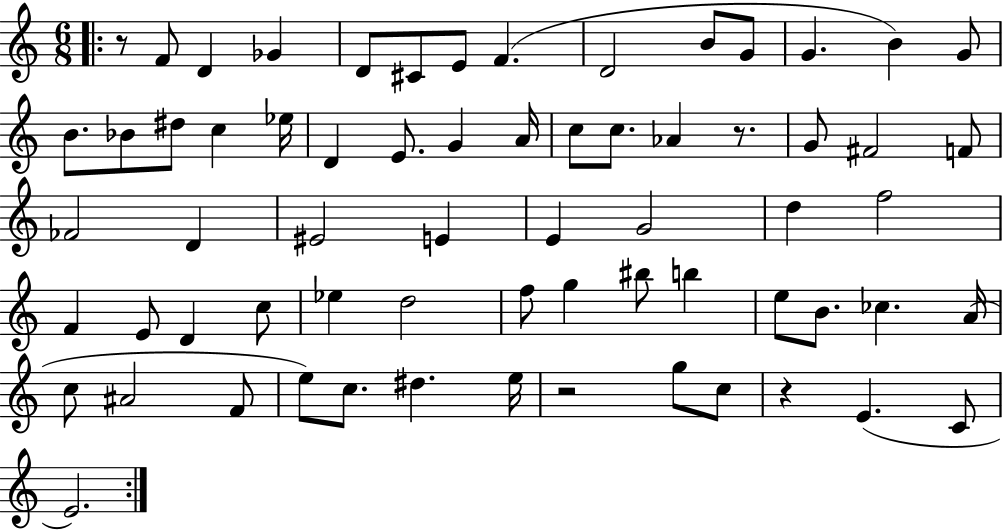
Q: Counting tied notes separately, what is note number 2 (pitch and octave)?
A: D4